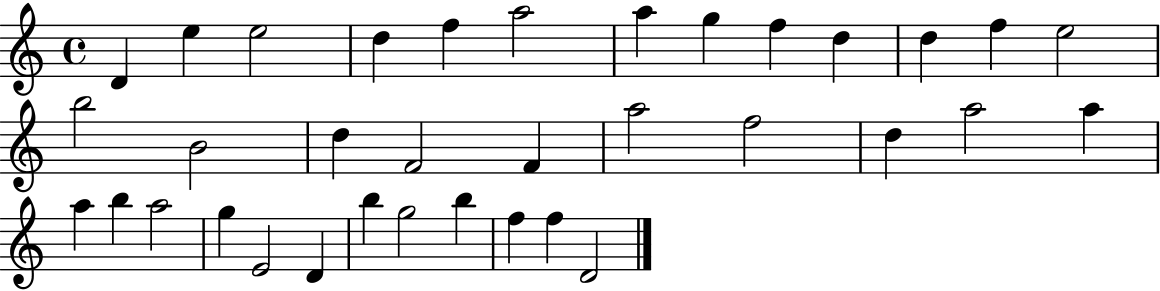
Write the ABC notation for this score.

X:1
T:
M:C
L:1/8
K:C
D2 e2 e4 | d2 f2 a4 | a2 g2 f2 d2 | d2 f2 e4 |
b4 B4 | d2 F4 F2 | a4 f4 | d2 a4 a2 |
a2 b2 a4 | g2 E4 D2 | b2 g4 b2 | f2 f2 D4 |]